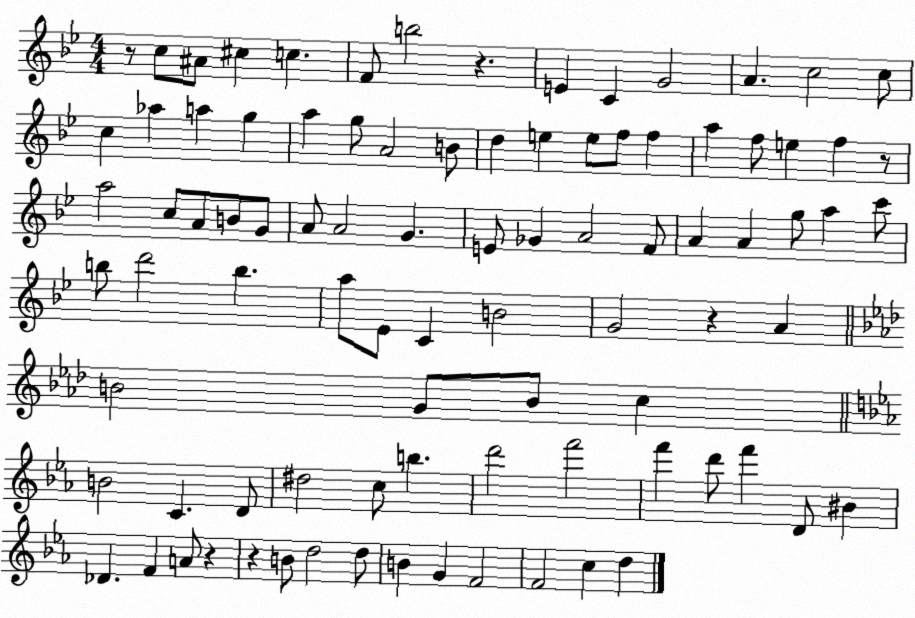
X:1
T:
M:4/4
L:1/8
K:Bb
z c ^A ^c2 =c3 | F =b4 z3 | =E2 C2 G4 | A3 c4 c |
c2 _a2 =a2 g2 | a2 g A4 =B | d2 =e2 =e f f2 | a2 f =e2 f2 z |
a4 c A =B G | A A4 G3 | =E _G2 A4 F | A2 A2 g a2 c' |
=b d'4 =b3 | a E C2 =B4 | G4 z2 A2 ||
K:Ab
=B4 G =B c2 ||
K:Eb
=B4 C3 D | ^d4 c =b3 | d'4 f'4 | f'2 d' f'2 D ^B2 |
_D3 F2 =A z2 | z2 =B d4 d | =B2 G2 F4 | F4 c2 d2 |]